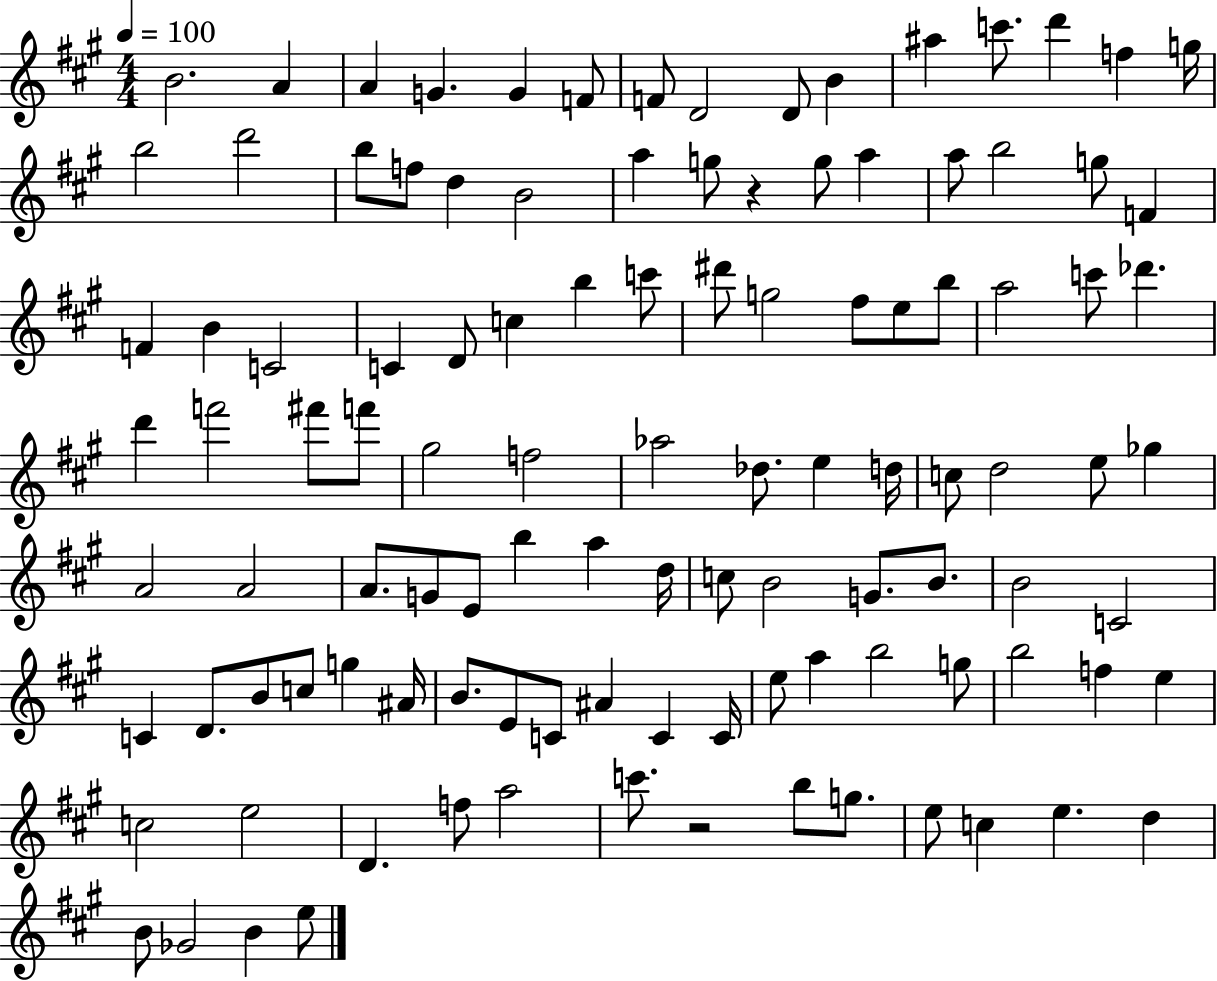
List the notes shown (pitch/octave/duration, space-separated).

B4/h. A4/q A4/q G4/q. G4/q F4/e F4/e D4/h D4/e B4/q A#5/q C6/e. D6/q F5/q G5/s B5/h D6/h B5/e F5/e D5/q B4/h A5/q G5/e R/q G5/e A5/q A5/e B5/h G5/e F4/q F4/q B4/q C4/h C4/q D4/e C5/q B5/q C6/e D#6/e G5/h F#5/e E5/e B5/e A5/h C6/e Db6/q. D6/q F6/h F#6/e F6/e G#5/h F5/h Ab5/h Db5/e. E5/q D5/s C5/e D5/h E5/e Gb5/q A4/h A4/h A4/e. G4/e E4/e B5/q A5/q D5/s C5/e B4/h G4/e. B4/e. B4/h C4/h C4/q D4/e. B4/e C5/e G5/q A#4/s B4/e. E4/e C4/e A#4/q C4/q C4/s E5/e A5/q B5/h G5/e B5/h F5/q E5/q C5/h E5/h D4/q. F5/e A5/h C6/e. R/h B5/e G5/e. E5/e C5/q E5/q. D5/q B4/e Gb4/h B4/q E5/e